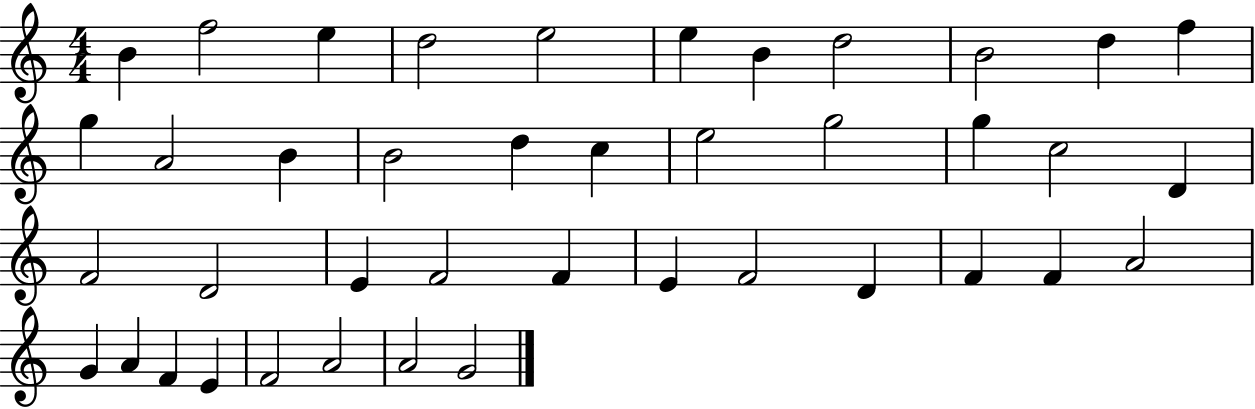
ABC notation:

X:1
T:
M:4/4
L:1/8
K:C
B2 f4 e2 | d4 e4 | e2 B2 d4 | B4 d2 f2 |
g2 A4 B2 | B4 d2 c2 | e4 g4 | g2 c4 D2 |
F4 D4 | E2 F4 F2 | E2 F4 D2 | F2 F2 A4 |
G2 A2 F2 E2 | F4 A4 | A4 G4 |]